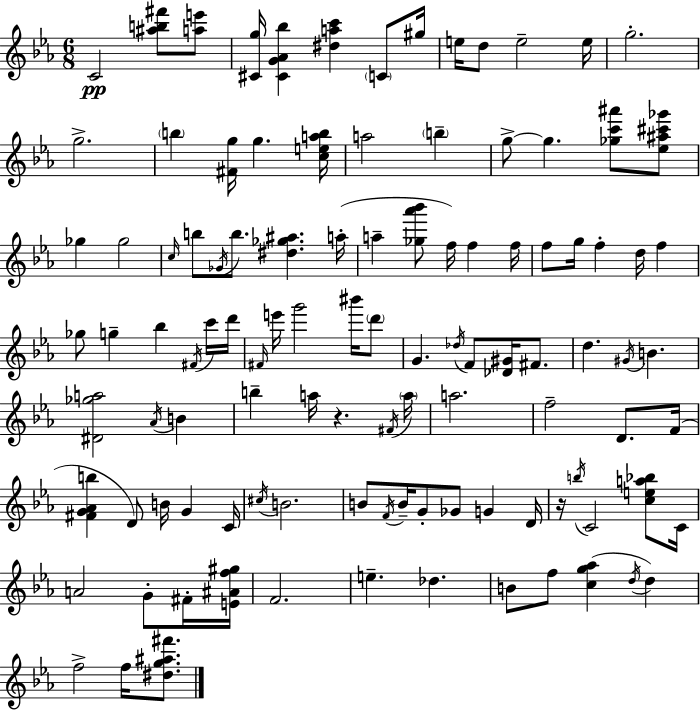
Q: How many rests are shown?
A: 2